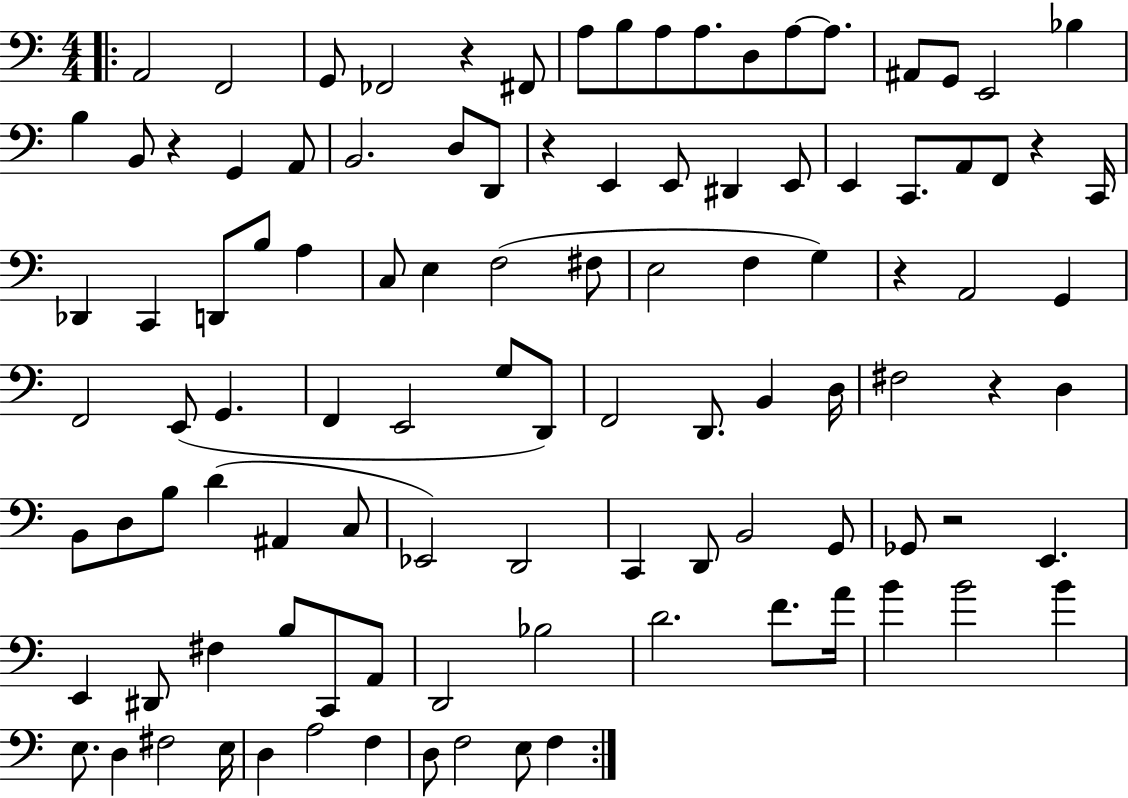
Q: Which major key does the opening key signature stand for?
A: C major